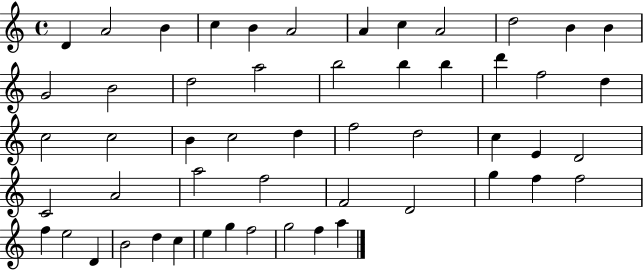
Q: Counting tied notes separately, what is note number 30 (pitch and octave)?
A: C5